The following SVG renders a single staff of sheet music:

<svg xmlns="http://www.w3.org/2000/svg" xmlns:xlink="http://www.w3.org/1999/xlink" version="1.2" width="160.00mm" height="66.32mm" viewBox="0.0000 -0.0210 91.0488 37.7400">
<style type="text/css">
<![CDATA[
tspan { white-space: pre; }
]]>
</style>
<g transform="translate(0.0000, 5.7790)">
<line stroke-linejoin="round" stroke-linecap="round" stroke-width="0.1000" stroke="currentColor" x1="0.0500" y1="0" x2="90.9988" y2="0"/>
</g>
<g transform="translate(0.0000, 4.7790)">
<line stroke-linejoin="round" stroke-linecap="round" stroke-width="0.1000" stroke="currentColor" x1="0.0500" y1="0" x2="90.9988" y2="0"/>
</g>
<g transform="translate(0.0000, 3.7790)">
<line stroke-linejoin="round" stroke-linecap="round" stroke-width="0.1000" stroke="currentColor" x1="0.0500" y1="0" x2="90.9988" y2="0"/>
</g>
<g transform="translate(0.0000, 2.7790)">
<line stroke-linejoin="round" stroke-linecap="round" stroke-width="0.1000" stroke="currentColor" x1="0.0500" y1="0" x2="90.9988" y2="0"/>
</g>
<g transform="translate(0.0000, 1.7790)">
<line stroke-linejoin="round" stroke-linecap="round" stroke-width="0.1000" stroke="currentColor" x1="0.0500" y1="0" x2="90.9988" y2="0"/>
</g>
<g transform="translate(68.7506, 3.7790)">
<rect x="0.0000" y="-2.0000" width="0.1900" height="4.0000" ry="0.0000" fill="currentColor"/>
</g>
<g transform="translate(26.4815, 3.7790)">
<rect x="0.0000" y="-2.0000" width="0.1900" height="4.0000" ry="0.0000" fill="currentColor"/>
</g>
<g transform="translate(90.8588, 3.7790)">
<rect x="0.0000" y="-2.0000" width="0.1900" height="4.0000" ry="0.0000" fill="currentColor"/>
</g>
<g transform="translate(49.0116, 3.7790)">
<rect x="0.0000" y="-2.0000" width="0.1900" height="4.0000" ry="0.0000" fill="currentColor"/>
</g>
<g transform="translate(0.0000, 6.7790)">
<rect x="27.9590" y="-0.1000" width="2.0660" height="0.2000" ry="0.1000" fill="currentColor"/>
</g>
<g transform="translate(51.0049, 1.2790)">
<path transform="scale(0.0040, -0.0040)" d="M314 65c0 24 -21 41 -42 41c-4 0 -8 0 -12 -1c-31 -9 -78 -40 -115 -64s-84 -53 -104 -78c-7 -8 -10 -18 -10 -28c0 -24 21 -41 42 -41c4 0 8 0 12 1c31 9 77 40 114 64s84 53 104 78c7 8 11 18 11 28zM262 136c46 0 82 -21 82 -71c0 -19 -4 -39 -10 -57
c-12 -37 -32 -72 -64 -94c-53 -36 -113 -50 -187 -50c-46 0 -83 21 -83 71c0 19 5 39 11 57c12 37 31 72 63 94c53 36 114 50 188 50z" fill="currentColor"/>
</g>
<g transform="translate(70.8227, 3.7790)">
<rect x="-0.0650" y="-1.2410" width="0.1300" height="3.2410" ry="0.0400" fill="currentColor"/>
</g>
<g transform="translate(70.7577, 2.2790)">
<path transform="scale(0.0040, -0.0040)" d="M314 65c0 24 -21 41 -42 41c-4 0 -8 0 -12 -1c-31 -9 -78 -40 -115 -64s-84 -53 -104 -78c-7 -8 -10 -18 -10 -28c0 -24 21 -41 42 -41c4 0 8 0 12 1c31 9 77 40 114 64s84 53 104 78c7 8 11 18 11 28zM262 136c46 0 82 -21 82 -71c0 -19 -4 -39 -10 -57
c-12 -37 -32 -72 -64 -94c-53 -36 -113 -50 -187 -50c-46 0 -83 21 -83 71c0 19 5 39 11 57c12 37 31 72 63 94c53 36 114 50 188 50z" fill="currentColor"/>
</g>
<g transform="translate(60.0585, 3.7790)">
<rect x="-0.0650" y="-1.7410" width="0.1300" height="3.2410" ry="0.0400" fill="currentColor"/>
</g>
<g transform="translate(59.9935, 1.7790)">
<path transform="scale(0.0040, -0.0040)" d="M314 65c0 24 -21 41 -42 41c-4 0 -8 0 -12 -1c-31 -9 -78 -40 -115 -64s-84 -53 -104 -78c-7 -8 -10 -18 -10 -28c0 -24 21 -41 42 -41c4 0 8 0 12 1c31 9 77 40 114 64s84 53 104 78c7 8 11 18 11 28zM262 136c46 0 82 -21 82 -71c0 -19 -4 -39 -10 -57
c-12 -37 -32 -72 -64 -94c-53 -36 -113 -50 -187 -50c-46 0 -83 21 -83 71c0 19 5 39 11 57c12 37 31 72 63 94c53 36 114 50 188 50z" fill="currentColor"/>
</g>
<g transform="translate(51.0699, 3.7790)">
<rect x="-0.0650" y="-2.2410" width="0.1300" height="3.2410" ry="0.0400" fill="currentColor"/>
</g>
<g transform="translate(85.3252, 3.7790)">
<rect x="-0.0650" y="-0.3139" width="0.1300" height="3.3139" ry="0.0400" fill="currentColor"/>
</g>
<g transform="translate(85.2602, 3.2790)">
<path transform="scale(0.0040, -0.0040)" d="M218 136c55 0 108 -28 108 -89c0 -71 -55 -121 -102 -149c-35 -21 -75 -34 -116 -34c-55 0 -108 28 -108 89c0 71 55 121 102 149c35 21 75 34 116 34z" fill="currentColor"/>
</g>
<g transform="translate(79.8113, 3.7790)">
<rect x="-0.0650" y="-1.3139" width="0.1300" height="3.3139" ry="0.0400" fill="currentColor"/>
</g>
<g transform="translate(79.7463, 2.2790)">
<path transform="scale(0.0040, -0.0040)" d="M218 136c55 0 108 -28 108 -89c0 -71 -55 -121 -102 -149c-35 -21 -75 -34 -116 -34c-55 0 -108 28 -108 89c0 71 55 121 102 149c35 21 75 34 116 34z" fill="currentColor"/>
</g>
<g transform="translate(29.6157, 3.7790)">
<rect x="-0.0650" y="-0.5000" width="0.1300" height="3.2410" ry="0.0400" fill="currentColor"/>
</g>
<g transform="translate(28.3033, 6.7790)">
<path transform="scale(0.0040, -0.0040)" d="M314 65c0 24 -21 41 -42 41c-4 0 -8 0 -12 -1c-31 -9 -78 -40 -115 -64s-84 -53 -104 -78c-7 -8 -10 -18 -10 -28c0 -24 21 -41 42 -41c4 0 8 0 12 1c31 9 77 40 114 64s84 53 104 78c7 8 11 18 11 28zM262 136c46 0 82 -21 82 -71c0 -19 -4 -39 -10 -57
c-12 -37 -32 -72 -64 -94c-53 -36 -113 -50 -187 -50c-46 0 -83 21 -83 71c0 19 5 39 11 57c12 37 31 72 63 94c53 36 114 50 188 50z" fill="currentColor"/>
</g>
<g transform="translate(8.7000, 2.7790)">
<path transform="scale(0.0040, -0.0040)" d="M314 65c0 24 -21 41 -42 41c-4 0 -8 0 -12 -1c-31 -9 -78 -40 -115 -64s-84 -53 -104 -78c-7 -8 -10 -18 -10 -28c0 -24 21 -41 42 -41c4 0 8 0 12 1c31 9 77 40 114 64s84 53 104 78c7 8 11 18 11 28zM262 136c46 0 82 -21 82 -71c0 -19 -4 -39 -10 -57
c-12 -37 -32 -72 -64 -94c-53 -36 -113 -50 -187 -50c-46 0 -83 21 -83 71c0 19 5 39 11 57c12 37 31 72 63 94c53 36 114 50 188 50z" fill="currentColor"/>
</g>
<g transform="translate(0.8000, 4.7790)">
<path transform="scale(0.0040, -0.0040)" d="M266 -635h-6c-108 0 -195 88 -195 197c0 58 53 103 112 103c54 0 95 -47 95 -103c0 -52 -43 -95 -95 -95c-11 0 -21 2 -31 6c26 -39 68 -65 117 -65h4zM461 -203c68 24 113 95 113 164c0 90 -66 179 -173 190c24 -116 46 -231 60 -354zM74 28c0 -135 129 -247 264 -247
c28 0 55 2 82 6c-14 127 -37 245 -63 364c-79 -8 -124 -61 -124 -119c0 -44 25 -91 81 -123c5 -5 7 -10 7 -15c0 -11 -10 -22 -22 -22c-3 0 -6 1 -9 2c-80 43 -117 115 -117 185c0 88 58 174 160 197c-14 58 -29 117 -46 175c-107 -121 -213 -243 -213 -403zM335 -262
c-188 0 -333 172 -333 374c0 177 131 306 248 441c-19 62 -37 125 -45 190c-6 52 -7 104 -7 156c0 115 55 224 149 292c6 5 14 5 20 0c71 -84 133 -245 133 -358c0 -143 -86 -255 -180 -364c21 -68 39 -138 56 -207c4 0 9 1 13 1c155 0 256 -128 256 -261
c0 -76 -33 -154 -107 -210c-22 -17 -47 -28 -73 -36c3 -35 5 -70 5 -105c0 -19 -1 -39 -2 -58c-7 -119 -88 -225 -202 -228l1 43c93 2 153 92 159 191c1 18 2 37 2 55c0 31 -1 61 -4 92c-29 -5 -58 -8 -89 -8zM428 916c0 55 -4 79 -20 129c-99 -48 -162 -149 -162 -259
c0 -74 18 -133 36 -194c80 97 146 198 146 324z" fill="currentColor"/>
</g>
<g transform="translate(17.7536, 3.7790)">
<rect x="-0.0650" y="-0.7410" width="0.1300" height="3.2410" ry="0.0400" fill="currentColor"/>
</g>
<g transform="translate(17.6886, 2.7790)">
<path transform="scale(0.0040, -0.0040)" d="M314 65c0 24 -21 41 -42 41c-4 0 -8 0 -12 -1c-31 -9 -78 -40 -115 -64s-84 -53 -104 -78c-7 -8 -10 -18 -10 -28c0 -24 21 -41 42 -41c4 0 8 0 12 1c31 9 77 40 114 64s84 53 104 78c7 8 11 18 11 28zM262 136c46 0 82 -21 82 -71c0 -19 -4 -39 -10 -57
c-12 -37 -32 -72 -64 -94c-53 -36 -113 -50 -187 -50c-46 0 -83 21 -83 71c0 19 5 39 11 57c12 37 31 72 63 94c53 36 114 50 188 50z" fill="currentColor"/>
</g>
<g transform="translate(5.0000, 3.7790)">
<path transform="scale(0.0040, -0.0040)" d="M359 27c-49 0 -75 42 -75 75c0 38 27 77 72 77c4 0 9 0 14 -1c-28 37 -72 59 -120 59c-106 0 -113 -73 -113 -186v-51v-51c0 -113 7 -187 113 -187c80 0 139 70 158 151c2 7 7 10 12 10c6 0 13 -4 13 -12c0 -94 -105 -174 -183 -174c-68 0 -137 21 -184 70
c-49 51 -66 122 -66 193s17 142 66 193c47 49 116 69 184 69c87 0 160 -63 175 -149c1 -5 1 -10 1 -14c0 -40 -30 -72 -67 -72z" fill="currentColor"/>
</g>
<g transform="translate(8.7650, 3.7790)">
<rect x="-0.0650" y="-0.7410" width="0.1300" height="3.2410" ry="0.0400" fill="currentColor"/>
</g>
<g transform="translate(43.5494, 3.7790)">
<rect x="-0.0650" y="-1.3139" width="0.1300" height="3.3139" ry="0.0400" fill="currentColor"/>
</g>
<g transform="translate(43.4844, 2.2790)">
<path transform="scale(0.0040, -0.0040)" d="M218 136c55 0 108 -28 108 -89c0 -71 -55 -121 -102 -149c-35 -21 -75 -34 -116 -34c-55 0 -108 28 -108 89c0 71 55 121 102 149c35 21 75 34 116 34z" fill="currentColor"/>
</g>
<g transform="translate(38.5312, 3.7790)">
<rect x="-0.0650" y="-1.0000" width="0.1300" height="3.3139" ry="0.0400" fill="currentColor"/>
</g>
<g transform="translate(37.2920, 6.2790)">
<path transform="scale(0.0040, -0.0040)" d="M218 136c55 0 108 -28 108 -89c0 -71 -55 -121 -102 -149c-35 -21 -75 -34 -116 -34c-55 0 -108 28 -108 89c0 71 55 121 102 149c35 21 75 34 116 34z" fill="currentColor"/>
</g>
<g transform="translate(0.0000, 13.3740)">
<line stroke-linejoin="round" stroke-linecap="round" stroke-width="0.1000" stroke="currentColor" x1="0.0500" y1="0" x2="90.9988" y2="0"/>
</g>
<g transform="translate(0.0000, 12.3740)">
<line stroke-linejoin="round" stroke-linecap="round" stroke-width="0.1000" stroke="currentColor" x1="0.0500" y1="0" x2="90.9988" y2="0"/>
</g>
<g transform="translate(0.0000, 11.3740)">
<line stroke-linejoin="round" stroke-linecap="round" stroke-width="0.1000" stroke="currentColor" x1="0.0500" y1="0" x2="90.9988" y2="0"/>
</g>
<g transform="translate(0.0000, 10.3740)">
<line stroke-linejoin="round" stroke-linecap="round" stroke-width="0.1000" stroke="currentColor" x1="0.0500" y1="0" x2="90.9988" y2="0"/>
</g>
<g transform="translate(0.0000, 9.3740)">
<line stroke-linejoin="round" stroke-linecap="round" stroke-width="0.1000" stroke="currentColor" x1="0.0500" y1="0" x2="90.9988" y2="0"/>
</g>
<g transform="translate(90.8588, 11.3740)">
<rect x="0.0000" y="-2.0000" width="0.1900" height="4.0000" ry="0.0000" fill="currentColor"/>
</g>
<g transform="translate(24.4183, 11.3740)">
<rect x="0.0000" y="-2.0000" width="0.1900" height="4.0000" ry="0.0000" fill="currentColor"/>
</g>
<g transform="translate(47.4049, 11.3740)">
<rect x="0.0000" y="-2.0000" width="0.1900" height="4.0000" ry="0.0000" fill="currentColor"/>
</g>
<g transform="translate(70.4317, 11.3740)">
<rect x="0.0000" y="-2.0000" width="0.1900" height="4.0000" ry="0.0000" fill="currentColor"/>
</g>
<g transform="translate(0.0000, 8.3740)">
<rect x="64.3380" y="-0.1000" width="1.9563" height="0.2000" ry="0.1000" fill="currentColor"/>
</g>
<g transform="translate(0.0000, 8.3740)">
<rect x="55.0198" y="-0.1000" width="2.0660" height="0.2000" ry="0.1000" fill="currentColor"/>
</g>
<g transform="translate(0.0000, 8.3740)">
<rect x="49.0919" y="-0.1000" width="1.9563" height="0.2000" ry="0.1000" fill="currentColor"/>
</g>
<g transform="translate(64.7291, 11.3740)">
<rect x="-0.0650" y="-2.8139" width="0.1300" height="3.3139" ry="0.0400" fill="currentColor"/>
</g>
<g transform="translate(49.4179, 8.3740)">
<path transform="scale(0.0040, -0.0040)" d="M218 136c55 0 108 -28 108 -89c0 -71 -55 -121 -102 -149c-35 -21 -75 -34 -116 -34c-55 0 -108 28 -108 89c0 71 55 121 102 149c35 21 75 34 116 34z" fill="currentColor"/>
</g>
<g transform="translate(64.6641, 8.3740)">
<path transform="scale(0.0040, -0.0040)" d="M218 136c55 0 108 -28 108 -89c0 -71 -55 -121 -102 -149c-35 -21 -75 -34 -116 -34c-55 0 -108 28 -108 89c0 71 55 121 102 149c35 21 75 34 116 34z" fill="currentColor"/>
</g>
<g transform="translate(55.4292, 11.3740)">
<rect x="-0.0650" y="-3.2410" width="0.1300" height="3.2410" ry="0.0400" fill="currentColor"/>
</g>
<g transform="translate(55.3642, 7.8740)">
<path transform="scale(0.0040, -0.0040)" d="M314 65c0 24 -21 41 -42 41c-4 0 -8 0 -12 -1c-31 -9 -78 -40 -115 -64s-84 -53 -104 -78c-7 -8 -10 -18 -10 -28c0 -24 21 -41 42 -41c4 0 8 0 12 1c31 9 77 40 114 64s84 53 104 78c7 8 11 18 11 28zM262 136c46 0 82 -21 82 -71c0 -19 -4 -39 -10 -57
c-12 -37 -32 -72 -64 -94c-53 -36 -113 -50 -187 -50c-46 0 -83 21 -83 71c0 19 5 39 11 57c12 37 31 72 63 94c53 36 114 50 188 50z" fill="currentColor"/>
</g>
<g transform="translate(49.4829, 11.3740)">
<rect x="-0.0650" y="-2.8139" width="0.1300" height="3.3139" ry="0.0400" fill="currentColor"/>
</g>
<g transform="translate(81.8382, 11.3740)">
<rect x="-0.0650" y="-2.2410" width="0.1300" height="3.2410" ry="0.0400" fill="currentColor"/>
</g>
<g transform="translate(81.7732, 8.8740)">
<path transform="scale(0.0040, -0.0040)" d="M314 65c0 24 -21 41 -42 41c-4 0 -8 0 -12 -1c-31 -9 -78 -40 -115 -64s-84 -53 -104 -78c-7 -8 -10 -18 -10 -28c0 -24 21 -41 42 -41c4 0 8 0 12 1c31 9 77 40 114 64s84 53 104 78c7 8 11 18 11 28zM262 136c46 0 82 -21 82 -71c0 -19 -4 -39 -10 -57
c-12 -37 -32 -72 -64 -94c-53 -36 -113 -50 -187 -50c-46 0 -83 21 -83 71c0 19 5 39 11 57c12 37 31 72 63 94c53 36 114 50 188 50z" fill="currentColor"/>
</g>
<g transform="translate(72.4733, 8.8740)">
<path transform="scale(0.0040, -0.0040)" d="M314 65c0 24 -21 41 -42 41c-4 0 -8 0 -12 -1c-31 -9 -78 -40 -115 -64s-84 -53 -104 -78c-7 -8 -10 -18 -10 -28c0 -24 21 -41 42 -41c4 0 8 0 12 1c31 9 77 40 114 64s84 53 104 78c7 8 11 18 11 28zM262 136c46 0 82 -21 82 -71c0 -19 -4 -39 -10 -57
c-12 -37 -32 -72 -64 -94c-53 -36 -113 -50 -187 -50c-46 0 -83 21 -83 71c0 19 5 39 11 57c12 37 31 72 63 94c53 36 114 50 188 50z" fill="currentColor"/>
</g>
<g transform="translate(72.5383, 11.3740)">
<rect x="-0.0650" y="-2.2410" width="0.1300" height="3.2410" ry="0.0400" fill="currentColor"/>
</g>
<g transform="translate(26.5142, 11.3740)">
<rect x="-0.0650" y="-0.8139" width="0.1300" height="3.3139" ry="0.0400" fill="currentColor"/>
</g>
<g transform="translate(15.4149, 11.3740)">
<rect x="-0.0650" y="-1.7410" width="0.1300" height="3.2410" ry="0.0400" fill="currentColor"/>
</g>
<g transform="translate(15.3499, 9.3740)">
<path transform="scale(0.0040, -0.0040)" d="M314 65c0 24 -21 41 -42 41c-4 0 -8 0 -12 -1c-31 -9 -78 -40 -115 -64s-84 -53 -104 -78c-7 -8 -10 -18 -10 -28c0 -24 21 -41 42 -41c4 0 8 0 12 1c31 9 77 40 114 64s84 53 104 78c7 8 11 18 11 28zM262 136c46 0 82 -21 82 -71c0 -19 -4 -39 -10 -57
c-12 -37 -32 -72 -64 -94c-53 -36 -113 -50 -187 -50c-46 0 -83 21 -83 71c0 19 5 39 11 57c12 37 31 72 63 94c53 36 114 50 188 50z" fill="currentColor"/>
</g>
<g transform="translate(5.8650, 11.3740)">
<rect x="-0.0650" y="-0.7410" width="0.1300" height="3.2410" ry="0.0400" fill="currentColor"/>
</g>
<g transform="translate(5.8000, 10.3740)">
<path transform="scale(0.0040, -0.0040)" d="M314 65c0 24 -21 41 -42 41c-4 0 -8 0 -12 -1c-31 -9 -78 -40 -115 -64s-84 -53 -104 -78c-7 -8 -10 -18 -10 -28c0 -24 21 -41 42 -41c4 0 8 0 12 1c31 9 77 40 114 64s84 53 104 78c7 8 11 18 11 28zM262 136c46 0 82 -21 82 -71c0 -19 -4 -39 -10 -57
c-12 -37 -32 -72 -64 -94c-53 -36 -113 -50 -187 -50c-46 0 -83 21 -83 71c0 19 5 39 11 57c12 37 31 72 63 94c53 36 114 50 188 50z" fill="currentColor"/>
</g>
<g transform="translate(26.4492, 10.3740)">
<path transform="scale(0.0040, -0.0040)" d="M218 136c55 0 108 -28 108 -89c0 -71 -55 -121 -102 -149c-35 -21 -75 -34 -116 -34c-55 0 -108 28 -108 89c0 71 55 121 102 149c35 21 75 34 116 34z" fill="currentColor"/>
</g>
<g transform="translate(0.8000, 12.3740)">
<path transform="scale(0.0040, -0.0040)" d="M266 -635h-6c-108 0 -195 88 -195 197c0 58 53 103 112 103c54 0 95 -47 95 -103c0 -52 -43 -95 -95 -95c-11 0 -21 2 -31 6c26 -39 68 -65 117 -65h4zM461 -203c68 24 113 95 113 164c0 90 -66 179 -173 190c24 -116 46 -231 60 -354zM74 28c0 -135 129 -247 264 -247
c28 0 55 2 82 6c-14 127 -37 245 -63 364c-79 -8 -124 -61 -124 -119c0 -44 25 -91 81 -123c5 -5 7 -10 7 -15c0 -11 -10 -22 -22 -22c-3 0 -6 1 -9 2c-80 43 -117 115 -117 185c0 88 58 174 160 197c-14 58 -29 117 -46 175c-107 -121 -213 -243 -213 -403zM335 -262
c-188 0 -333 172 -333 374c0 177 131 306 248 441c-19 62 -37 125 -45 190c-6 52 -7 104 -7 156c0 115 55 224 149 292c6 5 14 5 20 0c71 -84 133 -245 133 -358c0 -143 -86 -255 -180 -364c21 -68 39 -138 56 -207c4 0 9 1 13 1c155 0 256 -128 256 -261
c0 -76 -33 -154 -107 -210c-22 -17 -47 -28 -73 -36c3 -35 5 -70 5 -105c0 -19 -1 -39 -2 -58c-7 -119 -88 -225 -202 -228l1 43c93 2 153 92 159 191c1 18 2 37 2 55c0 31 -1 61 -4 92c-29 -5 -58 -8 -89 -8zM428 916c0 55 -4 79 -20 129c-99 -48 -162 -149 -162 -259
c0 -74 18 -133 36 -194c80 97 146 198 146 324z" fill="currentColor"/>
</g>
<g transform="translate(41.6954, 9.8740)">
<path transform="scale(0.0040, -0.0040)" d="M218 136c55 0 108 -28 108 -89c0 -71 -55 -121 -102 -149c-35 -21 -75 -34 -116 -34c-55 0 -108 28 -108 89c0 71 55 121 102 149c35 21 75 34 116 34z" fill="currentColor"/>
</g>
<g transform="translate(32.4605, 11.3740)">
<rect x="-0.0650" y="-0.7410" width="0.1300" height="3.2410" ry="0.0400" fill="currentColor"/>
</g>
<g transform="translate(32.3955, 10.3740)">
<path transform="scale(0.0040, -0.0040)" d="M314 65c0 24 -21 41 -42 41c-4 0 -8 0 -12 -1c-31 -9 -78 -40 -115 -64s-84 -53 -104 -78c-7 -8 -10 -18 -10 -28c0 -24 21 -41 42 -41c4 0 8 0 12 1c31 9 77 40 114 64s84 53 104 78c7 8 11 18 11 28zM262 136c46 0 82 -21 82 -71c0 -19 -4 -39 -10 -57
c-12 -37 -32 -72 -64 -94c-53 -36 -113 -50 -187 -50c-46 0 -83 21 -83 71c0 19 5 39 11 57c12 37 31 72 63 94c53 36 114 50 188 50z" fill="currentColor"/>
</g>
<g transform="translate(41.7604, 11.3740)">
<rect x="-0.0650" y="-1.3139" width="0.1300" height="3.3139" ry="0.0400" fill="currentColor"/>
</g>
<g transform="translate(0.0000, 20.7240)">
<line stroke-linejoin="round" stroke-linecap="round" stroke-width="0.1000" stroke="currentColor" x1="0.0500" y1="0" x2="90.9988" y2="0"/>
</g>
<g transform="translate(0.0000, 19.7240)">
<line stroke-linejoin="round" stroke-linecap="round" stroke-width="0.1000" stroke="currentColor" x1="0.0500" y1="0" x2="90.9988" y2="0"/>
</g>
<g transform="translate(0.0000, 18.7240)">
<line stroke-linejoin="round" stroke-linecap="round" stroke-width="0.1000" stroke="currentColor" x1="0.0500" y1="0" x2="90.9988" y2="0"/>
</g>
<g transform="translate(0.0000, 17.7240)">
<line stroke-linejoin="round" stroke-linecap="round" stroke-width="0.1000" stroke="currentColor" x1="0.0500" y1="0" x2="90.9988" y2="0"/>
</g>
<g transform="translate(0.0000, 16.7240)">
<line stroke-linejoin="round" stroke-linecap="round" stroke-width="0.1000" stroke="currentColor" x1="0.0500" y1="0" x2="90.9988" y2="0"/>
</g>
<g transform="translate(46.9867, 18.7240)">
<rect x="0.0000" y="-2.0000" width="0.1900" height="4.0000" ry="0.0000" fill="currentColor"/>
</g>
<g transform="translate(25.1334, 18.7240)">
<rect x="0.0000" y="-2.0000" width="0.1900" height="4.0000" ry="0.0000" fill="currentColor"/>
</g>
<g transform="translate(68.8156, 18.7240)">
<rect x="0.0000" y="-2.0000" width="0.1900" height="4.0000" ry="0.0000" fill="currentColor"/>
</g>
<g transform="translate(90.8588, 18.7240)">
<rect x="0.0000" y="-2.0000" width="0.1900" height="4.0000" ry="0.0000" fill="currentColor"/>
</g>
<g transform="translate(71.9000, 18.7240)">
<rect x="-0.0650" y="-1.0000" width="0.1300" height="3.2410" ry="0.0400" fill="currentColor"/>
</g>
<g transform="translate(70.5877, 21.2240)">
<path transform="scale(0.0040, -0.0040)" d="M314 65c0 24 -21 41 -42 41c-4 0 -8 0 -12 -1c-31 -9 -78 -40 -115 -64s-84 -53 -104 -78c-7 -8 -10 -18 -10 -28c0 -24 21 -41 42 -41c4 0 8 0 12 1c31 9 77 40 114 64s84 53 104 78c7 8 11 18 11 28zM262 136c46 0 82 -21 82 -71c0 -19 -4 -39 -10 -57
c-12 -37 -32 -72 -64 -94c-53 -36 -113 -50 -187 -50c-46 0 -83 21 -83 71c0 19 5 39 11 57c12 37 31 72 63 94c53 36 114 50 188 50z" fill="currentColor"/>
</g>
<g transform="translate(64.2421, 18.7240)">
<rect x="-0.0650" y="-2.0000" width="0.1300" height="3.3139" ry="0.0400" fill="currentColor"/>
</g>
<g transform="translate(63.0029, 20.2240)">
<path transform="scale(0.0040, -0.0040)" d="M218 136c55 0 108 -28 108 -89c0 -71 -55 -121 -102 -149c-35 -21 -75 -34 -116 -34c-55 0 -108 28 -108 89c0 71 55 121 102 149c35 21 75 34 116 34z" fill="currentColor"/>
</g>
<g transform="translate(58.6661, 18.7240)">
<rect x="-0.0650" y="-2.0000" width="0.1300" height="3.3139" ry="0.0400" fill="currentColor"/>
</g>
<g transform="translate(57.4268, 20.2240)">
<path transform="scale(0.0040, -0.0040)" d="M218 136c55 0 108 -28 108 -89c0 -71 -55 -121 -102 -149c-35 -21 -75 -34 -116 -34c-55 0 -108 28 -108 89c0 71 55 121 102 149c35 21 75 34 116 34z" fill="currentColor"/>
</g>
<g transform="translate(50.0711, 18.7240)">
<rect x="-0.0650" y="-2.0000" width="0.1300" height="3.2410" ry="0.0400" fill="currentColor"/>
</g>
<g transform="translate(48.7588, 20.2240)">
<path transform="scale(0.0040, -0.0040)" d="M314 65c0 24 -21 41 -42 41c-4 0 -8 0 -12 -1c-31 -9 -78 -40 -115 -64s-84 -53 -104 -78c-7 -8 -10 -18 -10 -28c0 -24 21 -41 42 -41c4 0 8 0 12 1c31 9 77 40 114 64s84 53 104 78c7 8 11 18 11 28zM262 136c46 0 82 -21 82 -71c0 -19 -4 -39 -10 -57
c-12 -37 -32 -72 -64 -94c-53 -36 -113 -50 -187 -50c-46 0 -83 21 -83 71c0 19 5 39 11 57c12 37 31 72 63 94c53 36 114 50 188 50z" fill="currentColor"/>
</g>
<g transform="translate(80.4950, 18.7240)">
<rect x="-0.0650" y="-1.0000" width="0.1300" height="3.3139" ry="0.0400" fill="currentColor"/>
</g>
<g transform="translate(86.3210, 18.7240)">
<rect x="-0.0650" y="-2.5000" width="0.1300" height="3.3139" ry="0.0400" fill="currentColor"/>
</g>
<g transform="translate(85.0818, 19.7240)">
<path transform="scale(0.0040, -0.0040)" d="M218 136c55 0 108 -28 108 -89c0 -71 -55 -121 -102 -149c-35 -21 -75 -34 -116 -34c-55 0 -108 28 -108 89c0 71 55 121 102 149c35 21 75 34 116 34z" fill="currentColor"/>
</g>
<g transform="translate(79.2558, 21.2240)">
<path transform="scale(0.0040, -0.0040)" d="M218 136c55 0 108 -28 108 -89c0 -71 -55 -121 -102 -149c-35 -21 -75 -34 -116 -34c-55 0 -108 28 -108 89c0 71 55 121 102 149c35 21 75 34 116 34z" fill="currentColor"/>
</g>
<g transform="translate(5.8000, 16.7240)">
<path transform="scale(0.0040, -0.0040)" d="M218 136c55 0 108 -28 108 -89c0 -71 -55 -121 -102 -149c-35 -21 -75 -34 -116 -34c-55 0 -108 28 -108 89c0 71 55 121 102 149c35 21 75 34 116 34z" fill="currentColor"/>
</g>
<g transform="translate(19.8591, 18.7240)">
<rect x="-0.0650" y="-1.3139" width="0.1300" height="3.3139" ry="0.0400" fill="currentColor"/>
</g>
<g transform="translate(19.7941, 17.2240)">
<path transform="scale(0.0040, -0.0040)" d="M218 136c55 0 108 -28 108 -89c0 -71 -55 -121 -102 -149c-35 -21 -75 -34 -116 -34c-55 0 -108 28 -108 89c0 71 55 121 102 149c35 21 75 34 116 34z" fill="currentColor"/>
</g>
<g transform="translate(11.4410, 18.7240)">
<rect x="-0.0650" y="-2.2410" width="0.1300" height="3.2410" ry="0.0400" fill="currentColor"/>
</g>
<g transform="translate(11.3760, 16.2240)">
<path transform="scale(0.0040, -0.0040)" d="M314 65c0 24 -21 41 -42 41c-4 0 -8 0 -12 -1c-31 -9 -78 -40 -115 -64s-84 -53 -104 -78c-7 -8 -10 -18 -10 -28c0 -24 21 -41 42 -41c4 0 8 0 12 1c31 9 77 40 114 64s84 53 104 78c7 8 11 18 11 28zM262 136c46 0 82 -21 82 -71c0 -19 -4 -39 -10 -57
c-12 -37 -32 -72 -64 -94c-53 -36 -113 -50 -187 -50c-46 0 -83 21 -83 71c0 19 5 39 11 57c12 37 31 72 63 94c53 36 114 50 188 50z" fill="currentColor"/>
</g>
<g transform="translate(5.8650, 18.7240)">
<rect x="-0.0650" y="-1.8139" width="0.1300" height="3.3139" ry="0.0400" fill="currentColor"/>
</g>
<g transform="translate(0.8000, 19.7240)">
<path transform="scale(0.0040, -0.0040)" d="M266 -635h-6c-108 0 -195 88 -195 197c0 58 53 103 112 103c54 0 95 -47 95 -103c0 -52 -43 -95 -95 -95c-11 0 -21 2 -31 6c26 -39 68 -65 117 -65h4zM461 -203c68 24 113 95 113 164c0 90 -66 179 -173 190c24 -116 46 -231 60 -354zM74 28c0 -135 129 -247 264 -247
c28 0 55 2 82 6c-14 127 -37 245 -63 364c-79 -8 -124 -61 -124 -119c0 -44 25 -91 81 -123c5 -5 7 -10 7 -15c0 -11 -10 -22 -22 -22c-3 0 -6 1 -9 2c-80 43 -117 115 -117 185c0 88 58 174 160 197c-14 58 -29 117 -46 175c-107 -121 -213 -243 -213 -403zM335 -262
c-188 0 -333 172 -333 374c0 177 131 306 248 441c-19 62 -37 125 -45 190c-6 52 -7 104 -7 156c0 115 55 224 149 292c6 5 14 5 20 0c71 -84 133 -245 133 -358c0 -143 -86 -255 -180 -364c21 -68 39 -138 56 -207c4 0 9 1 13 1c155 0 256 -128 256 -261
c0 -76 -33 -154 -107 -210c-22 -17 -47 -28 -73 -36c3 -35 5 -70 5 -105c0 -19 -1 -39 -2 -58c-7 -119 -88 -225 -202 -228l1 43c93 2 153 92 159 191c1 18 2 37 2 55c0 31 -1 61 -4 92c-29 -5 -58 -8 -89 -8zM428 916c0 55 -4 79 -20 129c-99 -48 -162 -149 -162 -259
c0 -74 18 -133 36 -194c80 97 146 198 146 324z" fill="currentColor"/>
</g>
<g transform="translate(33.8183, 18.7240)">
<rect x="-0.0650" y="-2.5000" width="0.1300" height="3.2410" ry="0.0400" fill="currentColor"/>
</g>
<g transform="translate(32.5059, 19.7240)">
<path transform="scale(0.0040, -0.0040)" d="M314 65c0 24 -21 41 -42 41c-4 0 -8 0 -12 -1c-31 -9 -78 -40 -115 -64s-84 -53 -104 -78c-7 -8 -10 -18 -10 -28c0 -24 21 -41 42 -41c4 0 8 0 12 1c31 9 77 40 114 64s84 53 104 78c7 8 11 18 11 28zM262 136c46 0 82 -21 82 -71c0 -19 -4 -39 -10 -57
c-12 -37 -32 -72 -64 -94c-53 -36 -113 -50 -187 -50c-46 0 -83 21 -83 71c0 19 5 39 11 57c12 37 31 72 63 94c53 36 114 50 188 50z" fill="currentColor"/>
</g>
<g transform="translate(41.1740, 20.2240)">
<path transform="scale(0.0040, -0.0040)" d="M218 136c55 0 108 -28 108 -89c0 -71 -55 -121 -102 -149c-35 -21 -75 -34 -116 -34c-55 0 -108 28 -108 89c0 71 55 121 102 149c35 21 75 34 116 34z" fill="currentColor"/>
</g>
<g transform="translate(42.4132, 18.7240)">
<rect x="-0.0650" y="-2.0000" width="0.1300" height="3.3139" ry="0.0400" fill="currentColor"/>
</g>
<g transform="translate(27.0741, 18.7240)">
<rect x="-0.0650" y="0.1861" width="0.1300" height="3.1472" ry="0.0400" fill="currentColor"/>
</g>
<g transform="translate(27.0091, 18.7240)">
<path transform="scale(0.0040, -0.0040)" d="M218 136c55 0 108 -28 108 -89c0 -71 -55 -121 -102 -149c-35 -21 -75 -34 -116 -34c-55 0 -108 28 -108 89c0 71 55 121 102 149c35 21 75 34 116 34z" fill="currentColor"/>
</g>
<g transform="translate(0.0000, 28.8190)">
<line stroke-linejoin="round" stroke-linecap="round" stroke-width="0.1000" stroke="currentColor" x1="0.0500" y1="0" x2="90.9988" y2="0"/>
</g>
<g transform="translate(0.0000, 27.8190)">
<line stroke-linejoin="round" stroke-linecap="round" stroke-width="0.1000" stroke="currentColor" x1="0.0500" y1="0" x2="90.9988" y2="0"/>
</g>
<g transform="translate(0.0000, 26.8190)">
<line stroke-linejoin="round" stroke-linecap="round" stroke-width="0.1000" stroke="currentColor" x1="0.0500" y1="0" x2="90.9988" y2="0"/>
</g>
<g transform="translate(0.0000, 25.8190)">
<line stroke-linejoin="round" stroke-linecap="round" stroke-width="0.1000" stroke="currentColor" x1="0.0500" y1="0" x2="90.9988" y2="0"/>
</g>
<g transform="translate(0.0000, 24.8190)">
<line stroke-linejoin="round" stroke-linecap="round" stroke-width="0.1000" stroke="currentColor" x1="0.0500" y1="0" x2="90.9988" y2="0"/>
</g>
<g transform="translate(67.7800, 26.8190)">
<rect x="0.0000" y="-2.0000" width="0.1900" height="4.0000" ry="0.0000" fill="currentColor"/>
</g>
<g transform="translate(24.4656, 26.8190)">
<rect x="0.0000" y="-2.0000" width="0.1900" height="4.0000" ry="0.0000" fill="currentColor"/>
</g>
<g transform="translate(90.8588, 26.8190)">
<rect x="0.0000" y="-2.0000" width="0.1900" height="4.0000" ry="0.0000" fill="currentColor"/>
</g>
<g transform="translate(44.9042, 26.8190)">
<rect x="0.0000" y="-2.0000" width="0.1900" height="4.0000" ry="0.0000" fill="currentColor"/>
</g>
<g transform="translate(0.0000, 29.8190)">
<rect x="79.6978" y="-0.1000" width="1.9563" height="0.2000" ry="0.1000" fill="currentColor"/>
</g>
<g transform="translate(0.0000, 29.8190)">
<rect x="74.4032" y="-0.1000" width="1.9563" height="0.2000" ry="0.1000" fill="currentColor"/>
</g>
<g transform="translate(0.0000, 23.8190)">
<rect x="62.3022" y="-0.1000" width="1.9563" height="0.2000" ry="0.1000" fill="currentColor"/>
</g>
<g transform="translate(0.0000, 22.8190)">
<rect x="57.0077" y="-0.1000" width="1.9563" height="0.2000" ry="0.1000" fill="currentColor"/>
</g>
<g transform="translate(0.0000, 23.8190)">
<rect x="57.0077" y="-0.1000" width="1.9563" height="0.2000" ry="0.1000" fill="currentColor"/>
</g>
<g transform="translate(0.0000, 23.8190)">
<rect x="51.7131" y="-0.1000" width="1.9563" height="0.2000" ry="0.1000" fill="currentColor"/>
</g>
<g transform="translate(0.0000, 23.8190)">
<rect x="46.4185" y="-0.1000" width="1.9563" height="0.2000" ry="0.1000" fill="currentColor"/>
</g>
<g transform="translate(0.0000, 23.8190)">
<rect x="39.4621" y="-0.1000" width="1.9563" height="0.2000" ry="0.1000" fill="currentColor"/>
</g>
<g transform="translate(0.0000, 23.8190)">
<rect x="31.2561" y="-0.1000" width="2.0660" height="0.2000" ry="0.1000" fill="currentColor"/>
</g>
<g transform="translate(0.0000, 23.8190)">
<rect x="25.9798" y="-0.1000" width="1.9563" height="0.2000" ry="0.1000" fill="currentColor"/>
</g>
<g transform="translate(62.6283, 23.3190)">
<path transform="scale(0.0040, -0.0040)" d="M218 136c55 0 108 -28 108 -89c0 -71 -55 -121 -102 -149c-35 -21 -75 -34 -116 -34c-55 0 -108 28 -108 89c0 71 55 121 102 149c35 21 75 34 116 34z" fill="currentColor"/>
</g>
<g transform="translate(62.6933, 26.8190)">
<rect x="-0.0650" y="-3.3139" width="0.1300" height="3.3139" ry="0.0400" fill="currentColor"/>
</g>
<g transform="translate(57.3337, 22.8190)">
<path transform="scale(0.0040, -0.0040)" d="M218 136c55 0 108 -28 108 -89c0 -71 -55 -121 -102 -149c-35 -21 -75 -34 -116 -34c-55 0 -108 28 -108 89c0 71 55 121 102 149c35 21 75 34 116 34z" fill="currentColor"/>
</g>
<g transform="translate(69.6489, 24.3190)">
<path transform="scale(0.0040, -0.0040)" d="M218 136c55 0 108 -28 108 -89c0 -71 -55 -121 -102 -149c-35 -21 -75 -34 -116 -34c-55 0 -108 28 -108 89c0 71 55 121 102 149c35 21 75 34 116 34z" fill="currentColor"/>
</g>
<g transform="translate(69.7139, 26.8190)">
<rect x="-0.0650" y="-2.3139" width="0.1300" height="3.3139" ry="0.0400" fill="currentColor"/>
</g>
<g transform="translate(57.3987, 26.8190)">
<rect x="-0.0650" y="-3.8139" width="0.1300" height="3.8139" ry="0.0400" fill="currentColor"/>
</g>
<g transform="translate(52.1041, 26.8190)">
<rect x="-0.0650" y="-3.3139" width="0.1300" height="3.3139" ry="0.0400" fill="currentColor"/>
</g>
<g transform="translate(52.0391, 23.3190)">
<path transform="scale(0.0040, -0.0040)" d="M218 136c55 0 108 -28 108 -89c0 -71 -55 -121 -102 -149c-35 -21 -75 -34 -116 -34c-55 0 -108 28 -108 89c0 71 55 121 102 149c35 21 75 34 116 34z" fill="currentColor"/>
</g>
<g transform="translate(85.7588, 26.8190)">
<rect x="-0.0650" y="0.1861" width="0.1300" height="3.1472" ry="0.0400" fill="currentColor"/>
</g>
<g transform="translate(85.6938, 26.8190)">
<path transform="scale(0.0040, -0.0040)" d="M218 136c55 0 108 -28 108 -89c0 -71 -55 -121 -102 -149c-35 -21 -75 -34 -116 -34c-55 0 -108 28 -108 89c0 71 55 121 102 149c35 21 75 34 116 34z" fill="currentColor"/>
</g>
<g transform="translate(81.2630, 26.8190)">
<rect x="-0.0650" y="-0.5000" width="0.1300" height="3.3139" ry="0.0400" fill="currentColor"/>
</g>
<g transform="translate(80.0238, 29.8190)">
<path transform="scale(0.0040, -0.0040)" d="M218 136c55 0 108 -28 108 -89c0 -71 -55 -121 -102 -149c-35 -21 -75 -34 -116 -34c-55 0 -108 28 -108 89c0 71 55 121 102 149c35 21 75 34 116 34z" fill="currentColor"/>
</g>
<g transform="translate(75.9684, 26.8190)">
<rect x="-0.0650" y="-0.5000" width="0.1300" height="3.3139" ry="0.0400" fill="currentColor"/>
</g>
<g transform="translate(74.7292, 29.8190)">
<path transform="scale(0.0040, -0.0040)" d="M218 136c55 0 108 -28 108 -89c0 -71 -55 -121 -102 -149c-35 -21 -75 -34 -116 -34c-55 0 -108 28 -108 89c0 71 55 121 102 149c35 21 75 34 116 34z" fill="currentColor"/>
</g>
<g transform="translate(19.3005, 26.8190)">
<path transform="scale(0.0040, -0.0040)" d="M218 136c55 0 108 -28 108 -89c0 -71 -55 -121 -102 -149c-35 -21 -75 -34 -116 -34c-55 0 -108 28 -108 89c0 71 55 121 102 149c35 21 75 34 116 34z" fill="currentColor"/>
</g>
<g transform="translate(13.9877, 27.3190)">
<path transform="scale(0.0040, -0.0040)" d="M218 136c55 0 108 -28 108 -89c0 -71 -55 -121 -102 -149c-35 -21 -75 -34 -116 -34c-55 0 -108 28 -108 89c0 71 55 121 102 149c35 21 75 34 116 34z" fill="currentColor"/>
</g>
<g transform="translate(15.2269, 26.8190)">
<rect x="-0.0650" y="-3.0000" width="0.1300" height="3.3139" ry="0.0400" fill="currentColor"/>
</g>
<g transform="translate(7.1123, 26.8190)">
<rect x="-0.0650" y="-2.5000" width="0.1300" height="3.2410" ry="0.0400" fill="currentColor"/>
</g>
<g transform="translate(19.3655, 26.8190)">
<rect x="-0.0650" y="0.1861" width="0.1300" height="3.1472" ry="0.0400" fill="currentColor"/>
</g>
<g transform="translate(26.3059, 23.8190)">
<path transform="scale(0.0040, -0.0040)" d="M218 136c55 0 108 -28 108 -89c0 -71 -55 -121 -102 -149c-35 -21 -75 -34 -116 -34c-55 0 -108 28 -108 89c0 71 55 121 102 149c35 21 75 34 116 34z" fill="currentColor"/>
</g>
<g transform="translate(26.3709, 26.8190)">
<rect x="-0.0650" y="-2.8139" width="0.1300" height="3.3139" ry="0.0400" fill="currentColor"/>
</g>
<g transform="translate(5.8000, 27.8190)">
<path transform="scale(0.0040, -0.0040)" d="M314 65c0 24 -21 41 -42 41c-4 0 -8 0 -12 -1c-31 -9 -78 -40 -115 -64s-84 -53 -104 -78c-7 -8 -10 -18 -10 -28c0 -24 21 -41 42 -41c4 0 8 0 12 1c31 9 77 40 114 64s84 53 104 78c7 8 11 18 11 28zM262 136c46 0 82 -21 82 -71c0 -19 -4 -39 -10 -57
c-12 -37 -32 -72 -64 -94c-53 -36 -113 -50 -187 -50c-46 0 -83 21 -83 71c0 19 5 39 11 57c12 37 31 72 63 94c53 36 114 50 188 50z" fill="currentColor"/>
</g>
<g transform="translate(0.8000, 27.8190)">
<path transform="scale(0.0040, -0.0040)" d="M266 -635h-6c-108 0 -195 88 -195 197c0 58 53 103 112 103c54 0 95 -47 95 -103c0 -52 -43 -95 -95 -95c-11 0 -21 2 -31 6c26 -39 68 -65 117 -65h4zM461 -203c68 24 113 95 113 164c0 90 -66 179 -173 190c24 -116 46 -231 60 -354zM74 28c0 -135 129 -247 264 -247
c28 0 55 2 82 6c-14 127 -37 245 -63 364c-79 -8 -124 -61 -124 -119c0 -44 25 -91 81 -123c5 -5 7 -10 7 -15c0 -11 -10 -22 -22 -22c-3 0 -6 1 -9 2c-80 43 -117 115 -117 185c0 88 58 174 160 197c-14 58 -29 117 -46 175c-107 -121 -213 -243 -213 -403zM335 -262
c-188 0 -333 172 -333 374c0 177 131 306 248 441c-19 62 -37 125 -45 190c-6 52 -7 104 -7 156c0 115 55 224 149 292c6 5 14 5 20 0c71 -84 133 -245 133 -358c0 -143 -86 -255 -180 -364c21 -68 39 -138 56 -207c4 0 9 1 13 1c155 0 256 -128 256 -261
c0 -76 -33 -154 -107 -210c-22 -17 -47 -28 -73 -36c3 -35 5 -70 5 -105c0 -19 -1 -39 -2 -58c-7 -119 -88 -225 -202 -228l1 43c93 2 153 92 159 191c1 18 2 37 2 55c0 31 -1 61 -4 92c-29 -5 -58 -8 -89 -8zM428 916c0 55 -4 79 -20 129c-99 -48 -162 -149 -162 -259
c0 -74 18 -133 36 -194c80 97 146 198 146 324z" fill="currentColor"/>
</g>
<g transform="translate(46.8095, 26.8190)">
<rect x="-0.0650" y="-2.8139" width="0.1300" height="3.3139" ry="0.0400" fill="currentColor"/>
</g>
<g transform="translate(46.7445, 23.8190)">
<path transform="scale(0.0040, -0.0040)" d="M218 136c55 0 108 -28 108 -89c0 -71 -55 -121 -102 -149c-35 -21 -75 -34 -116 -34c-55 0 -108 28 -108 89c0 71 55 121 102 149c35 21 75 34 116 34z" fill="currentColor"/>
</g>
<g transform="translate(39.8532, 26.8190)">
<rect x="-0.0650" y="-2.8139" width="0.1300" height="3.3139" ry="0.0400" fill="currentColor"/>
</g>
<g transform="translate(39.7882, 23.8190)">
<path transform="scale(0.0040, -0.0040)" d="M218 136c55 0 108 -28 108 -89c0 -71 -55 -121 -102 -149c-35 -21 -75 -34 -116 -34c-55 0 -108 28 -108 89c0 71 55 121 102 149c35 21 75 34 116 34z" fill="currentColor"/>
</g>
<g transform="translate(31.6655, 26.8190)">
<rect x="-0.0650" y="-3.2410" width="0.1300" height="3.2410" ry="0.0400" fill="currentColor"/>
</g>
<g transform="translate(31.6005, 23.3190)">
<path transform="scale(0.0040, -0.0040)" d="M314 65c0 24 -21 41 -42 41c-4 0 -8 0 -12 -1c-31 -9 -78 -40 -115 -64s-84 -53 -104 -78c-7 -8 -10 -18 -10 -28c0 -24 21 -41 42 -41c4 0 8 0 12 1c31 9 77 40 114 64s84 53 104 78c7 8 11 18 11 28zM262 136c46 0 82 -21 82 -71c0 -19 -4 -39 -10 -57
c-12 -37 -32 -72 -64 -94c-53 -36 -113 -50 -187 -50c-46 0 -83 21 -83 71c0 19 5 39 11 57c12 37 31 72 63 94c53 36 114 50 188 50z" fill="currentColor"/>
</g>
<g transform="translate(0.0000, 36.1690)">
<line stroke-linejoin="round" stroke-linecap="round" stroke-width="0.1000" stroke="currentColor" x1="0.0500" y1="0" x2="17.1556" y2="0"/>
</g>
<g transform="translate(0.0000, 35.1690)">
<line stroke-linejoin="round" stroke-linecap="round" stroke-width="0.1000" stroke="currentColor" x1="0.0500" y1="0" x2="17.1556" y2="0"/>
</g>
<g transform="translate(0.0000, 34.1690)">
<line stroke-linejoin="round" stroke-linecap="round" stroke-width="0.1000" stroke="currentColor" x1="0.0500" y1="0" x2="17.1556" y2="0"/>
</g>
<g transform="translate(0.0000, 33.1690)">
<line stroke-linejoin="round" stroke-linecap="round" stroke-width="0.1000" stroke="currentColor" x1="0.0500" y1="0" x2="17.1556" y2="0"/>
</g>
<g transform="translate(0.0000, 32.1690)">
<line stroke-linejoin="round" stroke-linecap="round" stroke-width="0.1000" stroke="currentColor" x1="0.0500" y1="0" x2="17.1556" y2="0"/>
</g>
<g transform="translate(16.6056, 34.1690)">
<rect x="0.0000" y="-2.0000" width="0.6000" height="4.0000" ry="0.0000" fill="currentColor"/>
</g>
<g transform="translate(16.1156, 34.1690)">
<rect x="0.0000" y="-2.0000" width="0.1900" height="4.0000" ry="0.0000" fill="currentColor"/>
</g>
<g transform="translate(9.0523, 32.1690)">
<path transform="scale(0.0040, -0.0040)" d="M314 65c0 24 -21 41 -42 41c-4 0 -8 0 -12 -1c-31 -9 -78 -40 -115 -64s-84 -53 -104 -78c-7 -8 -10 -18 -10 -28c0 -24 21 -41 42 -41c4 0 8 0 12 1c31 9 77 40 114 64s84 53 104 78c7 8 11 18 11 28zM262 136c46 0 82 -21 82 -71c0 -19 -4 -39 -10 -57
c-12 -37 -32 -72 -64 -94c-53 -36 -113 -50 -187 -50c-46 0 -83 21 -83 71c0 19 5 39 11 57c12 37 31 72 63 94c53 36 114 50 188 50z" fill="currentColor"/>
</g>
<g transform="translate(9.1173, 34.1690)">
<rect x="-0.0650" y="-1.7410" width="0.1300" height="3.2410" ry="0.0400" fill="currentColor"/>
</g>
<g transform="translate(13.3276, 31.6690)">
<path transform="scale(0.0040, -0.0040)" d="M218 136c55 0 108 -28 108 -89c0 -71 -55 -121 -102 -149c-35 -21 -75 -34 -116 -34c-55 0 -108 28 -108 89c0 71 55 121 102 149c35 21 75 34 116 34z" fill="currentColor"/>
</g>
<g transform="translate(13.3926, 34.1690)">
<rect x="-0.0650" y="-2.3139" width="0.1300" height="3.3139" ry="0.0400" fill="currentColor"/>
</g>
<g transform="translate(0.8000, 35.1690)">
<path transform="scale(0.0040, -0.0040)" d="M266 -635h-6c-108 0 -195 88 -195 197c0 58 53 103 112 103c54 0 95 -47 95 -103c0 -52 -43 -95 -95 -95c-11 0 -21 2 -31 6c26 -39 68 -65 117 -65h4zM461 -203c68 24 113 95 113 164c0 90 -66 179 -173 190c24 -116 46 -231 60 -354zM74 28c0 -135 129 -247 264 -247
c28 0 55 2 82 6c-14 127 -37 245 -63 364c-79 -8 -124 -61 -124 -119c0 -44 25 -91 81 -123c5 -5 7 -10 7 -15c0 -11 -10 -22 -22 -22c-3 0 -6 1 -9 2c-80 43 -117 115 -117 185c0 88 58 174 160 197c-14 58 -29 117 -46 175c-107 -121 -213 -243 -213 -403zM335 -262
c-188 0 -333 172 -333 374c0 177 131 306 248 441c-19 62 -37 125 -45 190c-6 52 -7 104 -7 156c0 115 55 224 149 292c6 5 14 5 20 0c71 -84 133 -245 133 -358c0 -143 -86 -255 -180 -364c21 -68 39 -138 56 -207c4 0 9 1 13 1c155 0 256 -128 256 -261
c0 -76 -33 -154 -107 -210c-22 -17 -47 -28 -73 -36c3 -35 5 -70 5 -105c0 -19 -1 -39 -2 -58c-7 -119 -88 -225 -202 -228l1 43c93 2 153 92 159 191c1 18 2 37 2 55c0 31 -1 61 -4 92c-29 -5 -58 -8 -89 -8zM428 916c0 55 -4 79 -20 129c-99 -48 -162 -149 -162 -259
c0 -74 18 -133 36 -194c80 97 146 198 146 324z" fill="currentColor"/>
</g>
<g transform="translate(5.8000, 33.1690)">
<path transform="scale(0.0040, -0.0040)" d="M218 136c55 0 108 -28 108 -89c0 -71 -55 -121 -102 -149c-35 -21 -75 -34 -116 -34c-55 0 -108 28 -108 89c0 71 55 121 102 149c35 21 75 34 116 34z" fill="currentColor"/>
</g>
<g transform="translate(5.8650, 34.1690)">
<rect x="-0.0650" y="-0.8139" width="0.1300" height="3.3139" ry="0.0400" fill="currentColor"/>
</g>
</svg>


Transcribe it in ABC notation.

X:1
T:
M:C
L:1/8
K:C
d4 d4 | C4 D2 e2 | g4 f4 | e4 e2 c2 |
d4 f4 | d2 d4 e2 | a2 b4 a2 | g4 g4 |
f2 g4 e2 | B2 G4 F2 | F4 F2 F2 | D4 D2 G2 |
G4 A2 B2 | a2 b4 a2 | a2 b2 c'2 b2 | g2 C2 C2 B2 |
d2 f4 g2 |]